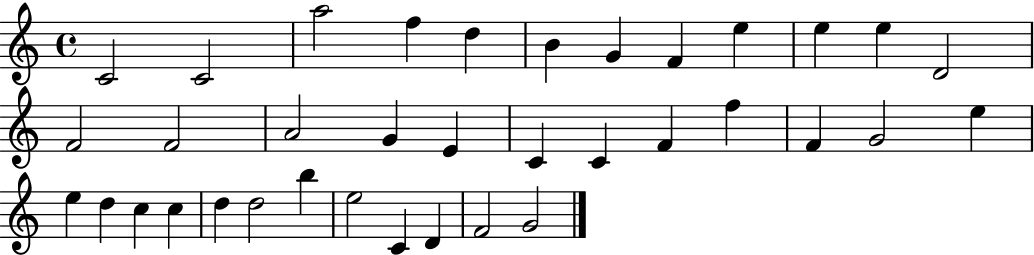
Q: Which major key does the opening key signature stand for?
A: C major